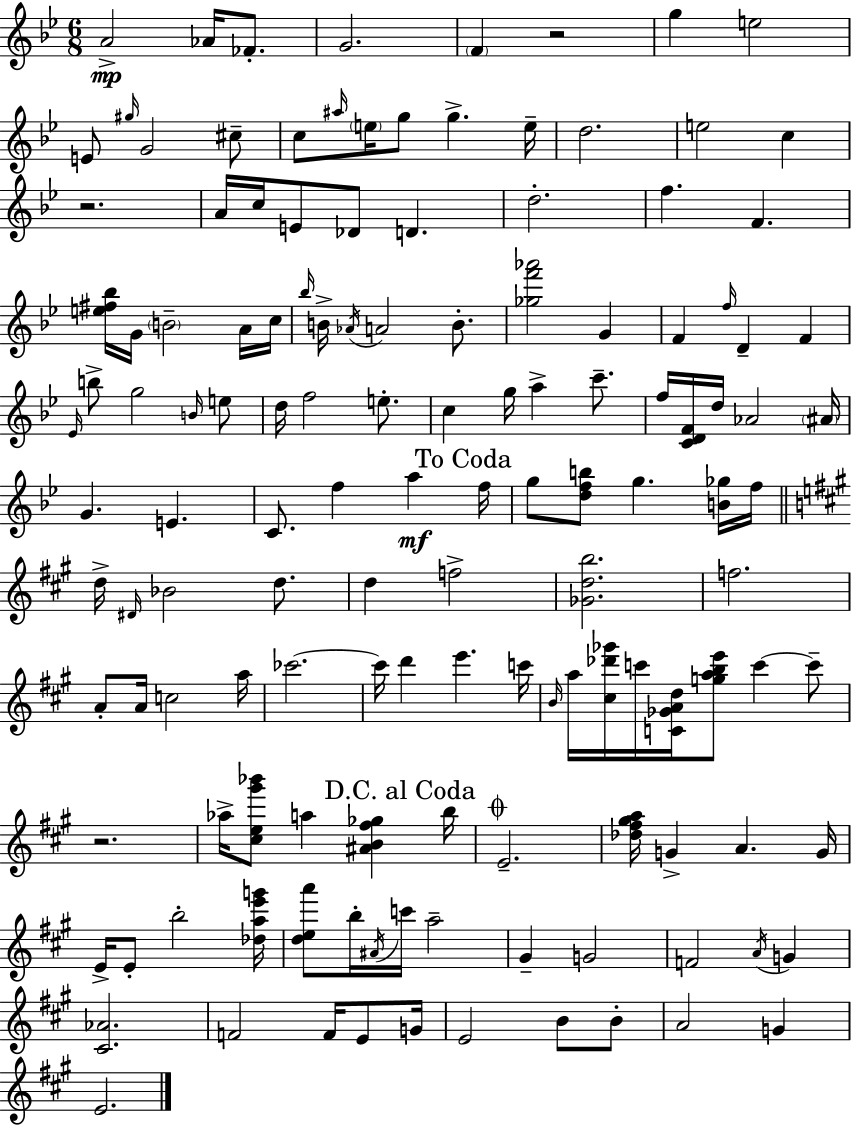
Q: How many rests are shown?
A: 3